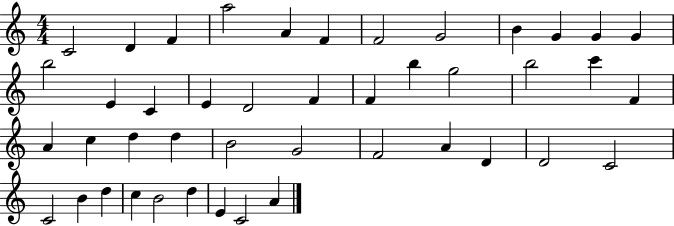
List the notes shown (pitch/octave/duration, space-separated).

C4/h D4/q F4/q A5/h A4/q F4/q F4/h G4/h B4/q G4/q G4/q G4/q B5/h E4/q C4/q E4/q D4/h F4/q F4/q B5/q G5/h B5/h C6/q F4/q A4/q C5/q D5/q D5/q B4/h G4/h F4/h A4/q D4/q D4/h C4/h C4/h B4/q D5/q C5/q B4/h D5/q E4/q C4/h A4/q